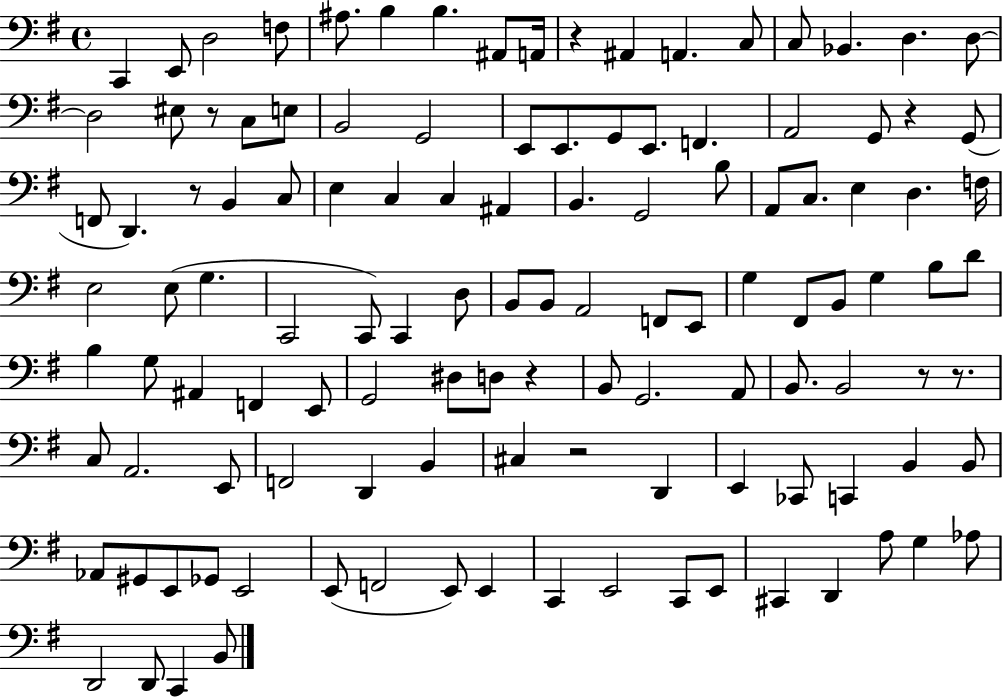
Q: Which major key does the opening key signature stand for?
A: G major